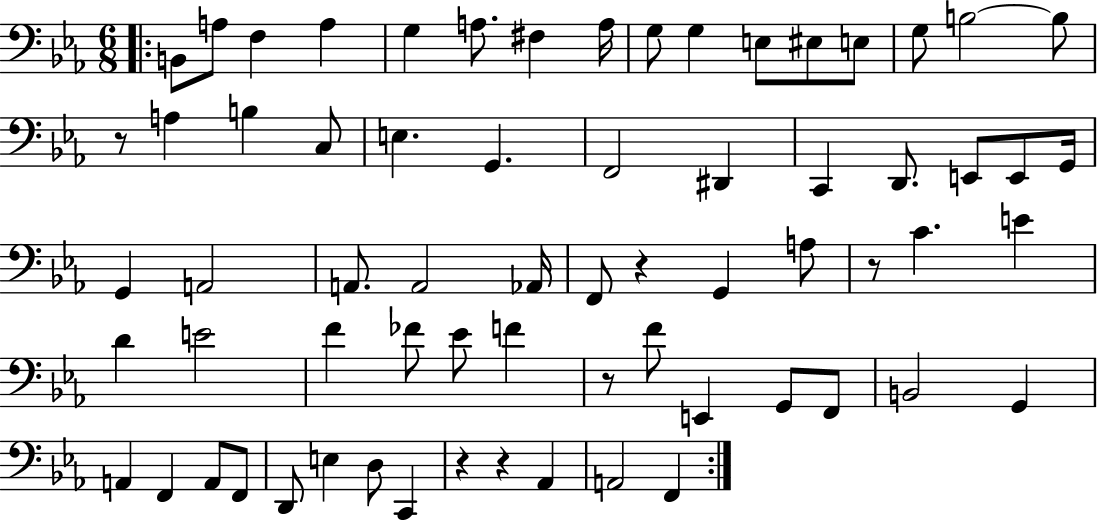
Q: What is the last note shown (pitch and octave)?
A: F2